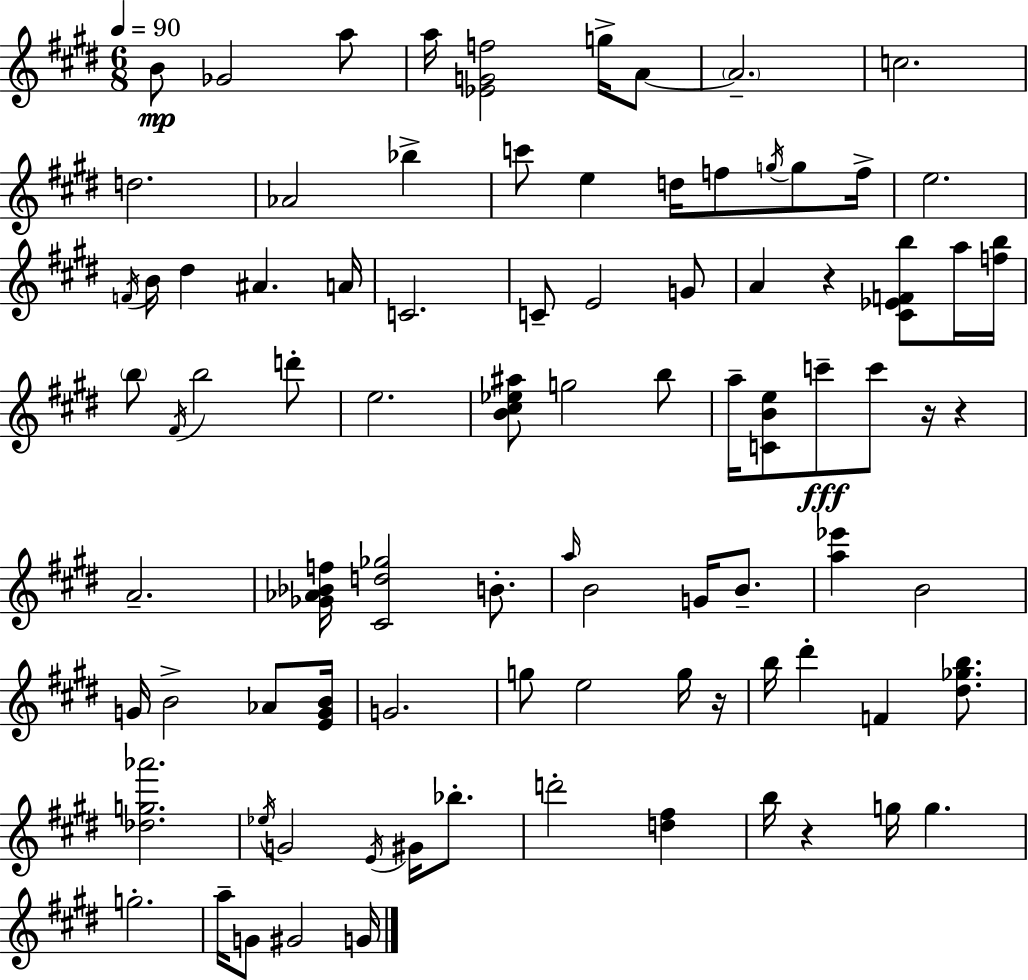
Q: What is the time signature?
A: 6/8